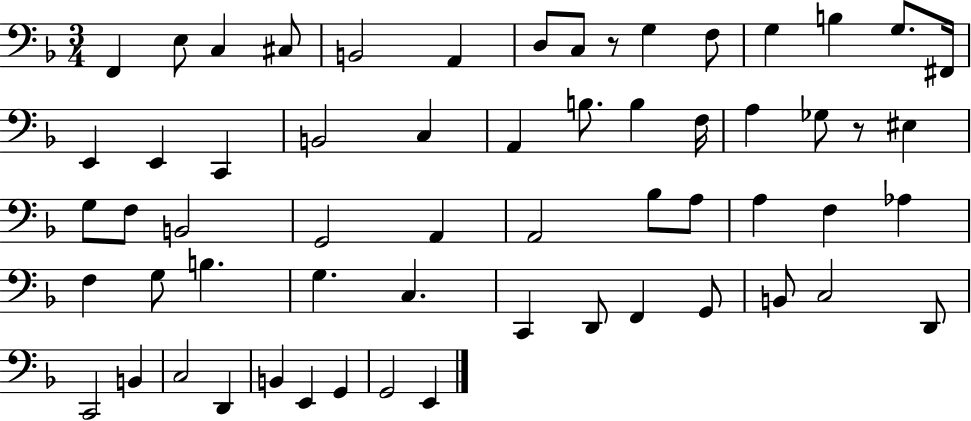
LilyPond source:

{
  \clef bass
  \numericTimeSignature
  \time 3/4
  \key f \major
  f,4 e8 c4 cis8 | b,2 a,4 | d8 c8 r8 g4 f8 | g4 b4 g8. fis,16 | \break e,4 e,4 c,4 | b,2 c4 | a,4 b8. b4 f16 | a4 ges8 r8 eis4 | \break g8 f8 b,2 | g,2 a,4 | a,2 bes8 a8 | a4 f4 aes4 | \break f4 g8 b4. | g4. c4. | c,4 d,8 f,4 g,8 | b,8 c2 d,8 | \break c,2 b,4 | c2 d,4 | b,4 e,4 g,4 | g,2 e,4 | \break \bar "|."
}